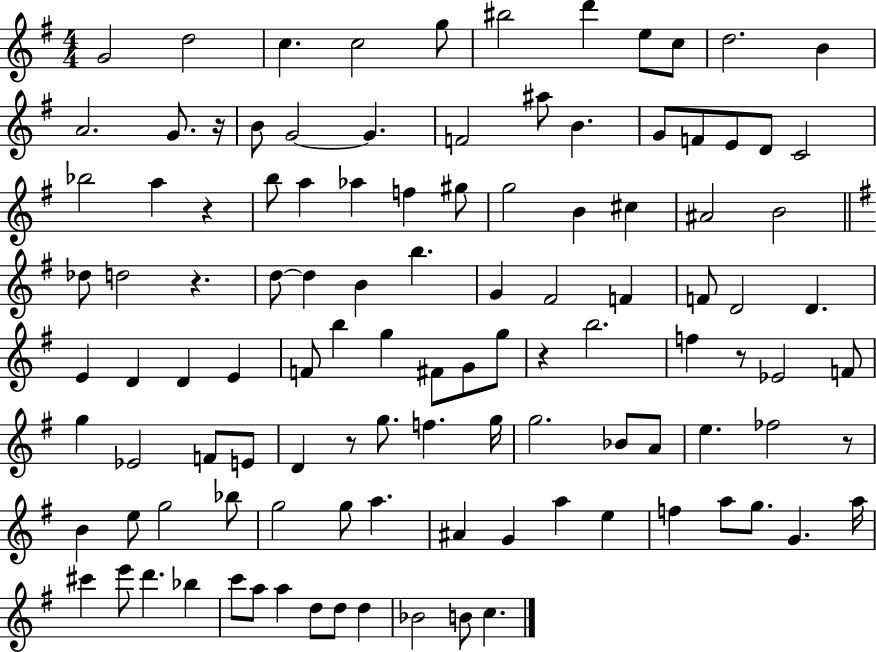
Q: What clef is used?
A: treble